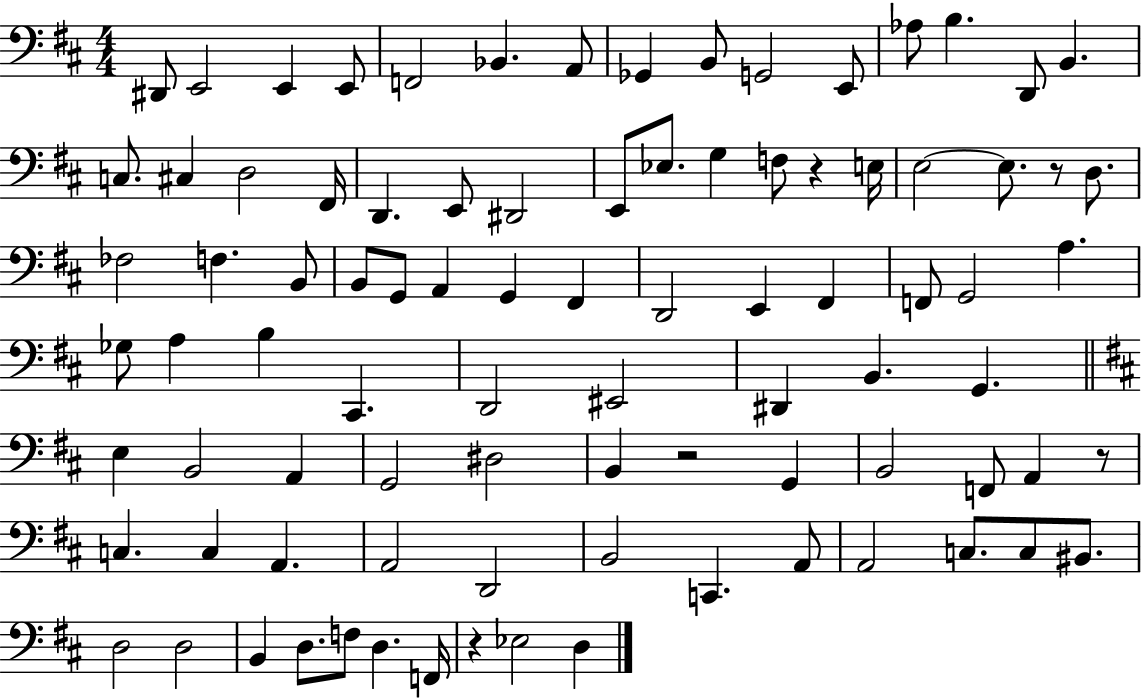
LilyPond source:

{
  \clef bass
  \numericTimeSignature
  \time 4/4
  \key d \major
  dis,8 e,2 e,4 e,8 | f,2 bes,4. a,8 | ges,4 b,8 g,2 e,8 | aes8 b4. d,8 b,4. | \break c8. cis4 d2 fis,16 | d,4. e,8 dis,2 | e,8 ees8. g4 f8 r4 e16 | e2~ e8. r8 d8. | \break fes2 f4. b,8 | b,8 g,8 a,4 g,4 fis,4 | d,2 e,4 fis,4 | f,8 g,2 a4. | \break ges8 a4 b4 cis,4. | d,2 eis,2 | dis,4 b,4. g,4. | \bar "||" \break \key b \minor e4 b,2 a,4 | g,2 dis2 | b,4 r2 g,4 | b,2 f,8 a,4 r8 | \break c4. c4 a,4. | a,2 d,2 | b,2 c,4. a,8 | a,2 c8. c8 bis,8. | \break d2 d2 | b,4 d8. f8 d4. f,16 | r4 ees2 d4 | \bar "|."
}